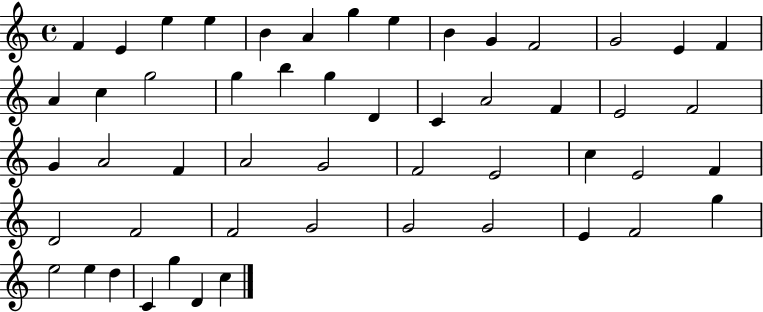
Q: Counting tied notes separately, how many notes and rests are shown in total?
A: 52